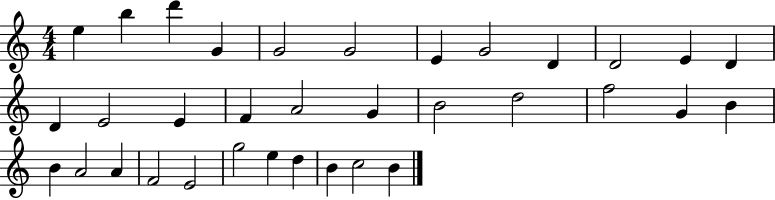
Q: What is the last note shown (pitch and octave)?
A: B4